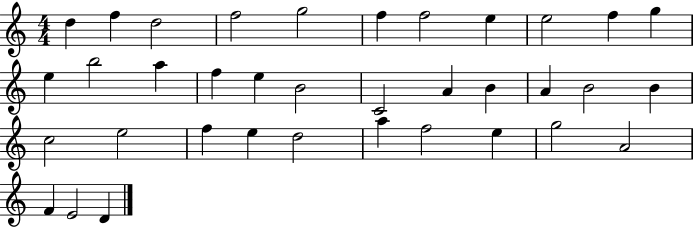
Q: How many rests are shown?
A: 0